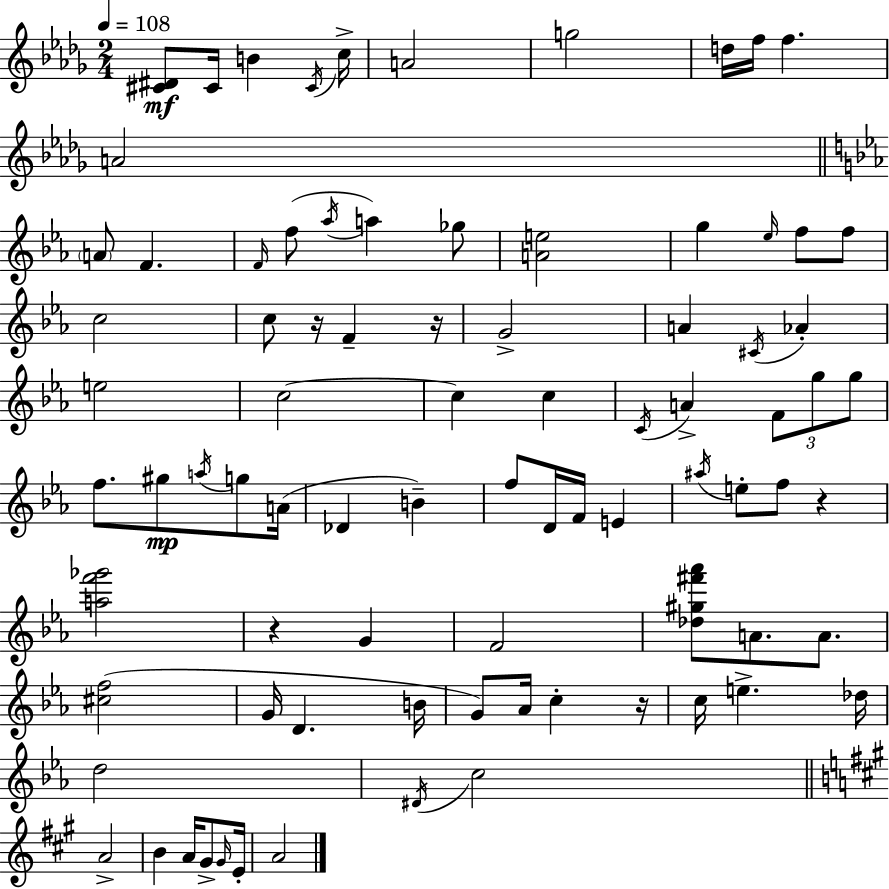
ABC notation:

X:1
T:
M:2/4
L:1/8
Q:1/4=108
K:Bbm
!mf![^C^D] ^C/2 =B2 {/^C/2} !accent!=c/2 | =A4 | =g4 | =d/2 f/2 f3 |
=A4 ||
K:Eb
=A F3 | {F/2} (f {/a/2} =a2) _g | [=A=e]4 | g2 {e/2} f f |
c4 | c z/2 !tenuto!F2 z/2 | !accent!G4 | =A2 {/^C/2} ._A2 |
=e4 | c4- | c2 c2 | {/C/2} !accent!=A2 (3F g g |
f3/2 !mp!^g {/=a/2} =g (=A/2 | _D2 !tenuto!=B2) | f D/2 F/2 =E2 | {/^a/2} .=e f z2 |
[=af'_g']4 | z2 G2 | F4 | [_d^g^f'a'] =A3/2 =A3/2 |
([^cf]4 | G/2 D3 =B/2 | G) A/2 .c2 z/2 | c/2 !accent!=e3 _d/2 |
d4 | {/^D/2} c4 ||
K:A
!accent!A4 | B2 A/2 !accent!G {G/2} .E/2 | A4 |]